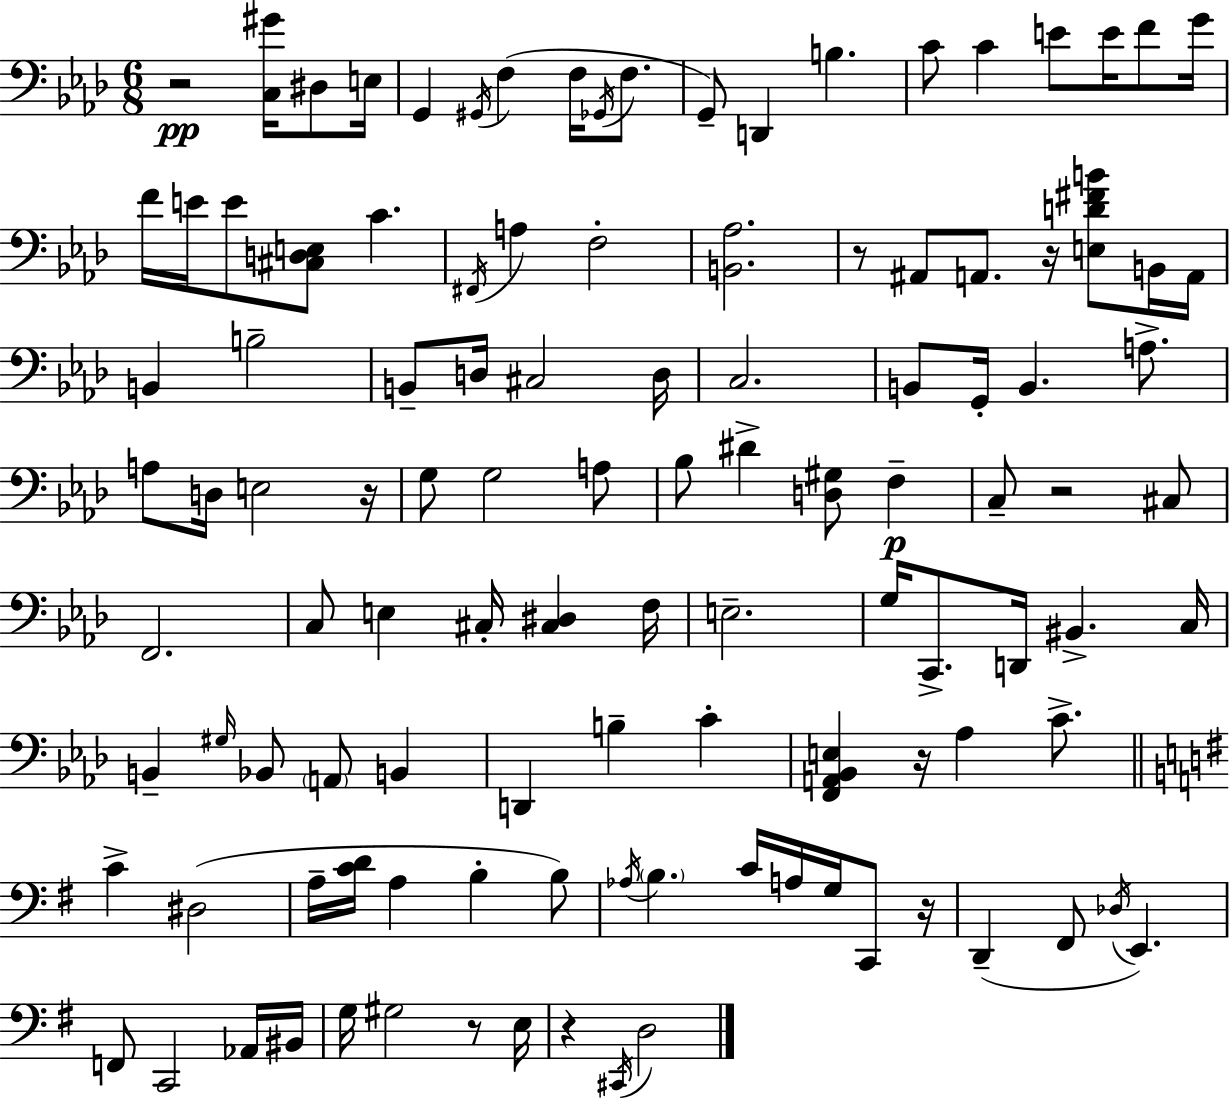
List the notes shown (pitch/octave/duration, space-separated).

R/h [C3,G#4]/s D#3/e E3/s G2/q {G#2/s} F3/q F3/s {Gb2/s} F3/e. G2/e D2/q B3/q. C4/e C4/q E4/e E4/s F4/e G4/s F4/s E4/s E4/e [C#3,D3,E3]/e C4/q. {F#2/s} A3/q F3/h [B2,Ab3]/h. R/e A#2/e A2/e. R/s [E3,D4,F#4,B4]/e B2/s A2/s B2/q B3/h B2/e D3/s C#3/h D3/s C3/h. B2/e G2/s B2/q. A3/e. A3/e D3/s E3/h R/s G3/e G3/h A3/e Bb3/e D#4/q [D3,G#3]/e F3/q C3/e R/h C#3/e F2/h. C3/e E3/q C#3/s [C#3,D#3]/q F3/s E3/h. G3/s C2/e. D2/s B#2/q. C3/s B2/q {G#3/s} Bb2/e A2/e B2/q D2/q B3/q C4/q [F2,A2,Bb2,E3]/q R/s Ab3/q C4/e. C4/q D#3/h A3/s [C4,D4]/s A3/q B3/q B3/e {Ab3/s} B3/q. C4/s A3/s G3/s C2/e R/s D2/q F#2/e {Db3/s} E2/q. F2/e C2/h Ab2/s B#2/s G3/s G#3/h R/e E3/s R/q {C#2/s} D3/h